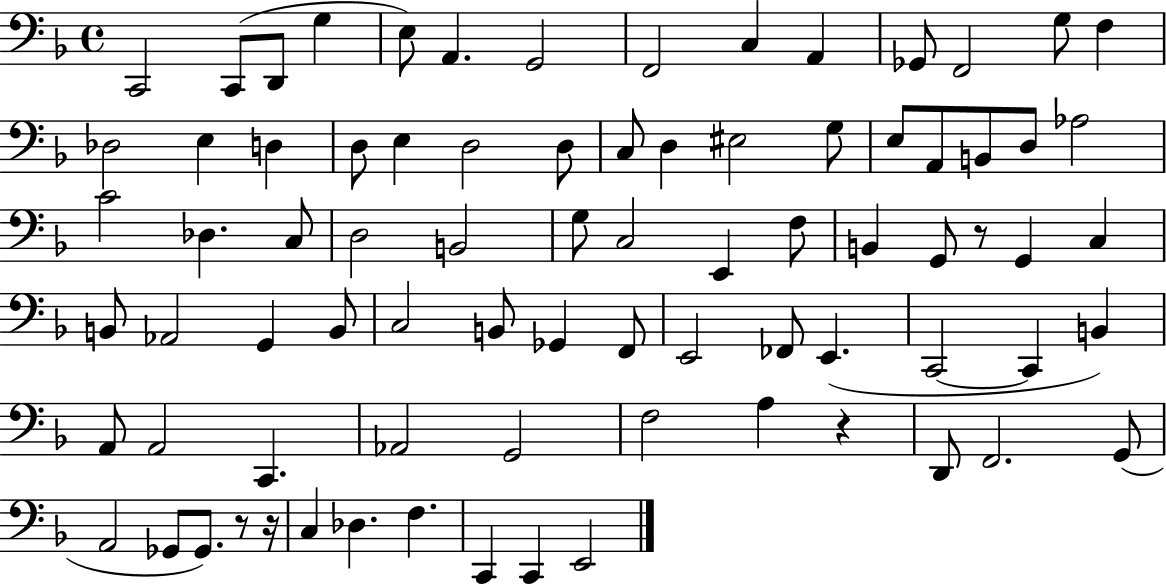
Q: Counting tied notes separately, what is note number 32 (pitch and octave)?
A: Db3